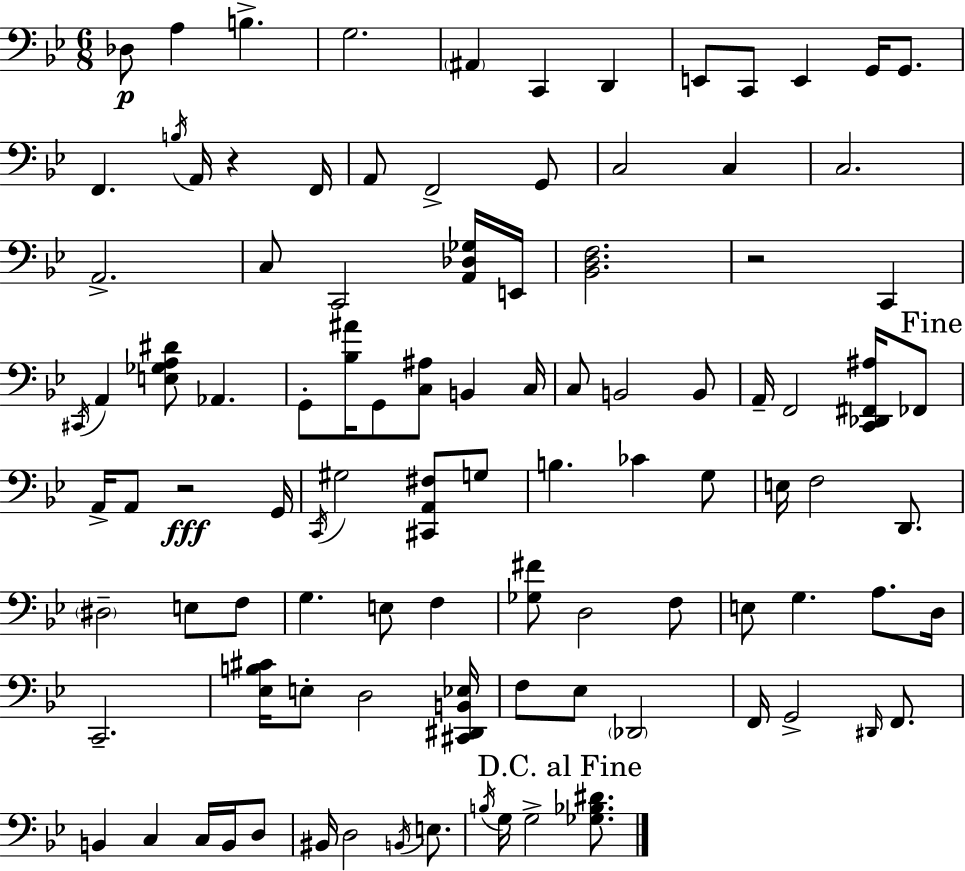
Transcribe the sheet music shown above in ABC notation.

X:1
T:
M:6/8
L:1/8
K:Gm clef=bass
!p!_D, A,2 !accent!=B,3 | G,6 | ^A,,2 C,,2 D,,2 | =E,, C,, =E,,2 G,,/2 G,,3/2 |
F,,3 {/=B,/2} A,,/2 z2 F,,/2 | A,, !accent!F,,4 G,, | C,4 C,2 | C,6 |
!accent!A,,6 | C, C,,4 [A,,_D,_G,]/2 =E,,/2 | [B,,D,F,]6 | z4 C,,2 |
{/^C,,/2} A,,2 [=E,_G,A,^D] _A,,3 | .G,, [B,^A]/2 G,, [C,^A,] =B,,2 C,/2 | C, =B,,4 =B,, | !tenuto!A,,/2 F,,4 [C,,_D,,^F,,^A,]/2 _F,, "^Fine"|
!accent!A,,/2 A,, !fff!z4 G,,/2 | {/C,,/2} ^G,4 [^C,,A,,^F,] =G, | =B,3 _C2 G, | =E,/2 F,4 D,,3/2 |
!tenuto!^D,4 =E, F, | G,3 =E, F,2 | [_G,^F] D,4 =F, | =E, G,3 A,3/2 D,/2 |
!tenuto!C,,6 | [E,=B,^C]/2 .=E, D,4 [^C,,^D,,=B,,_E,]/2 | F, E, _D,,4 | F,,/2 !accent!G,,4 {^D,,/2} F,,3/2 |
=B,,2 C,2 C,/2 =B,,/2 D, | ^B,,/2 D,4 {/=B,,/2} =E,3/2 | {/=B,/2} G,/2 !accent!G,4 [_G,_B,^D]3/2 "^D.C. al Fine"|]